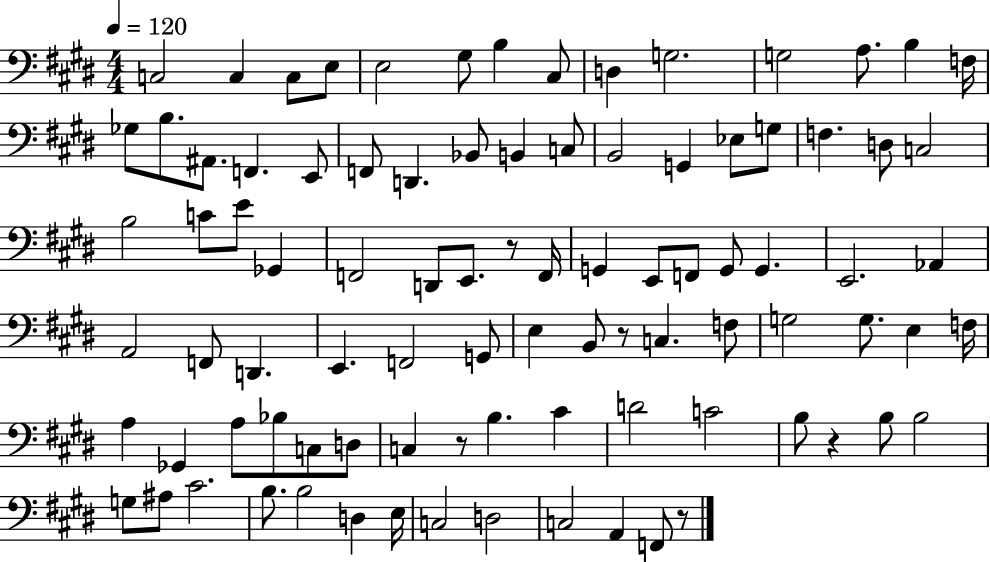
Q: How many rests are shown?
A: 5